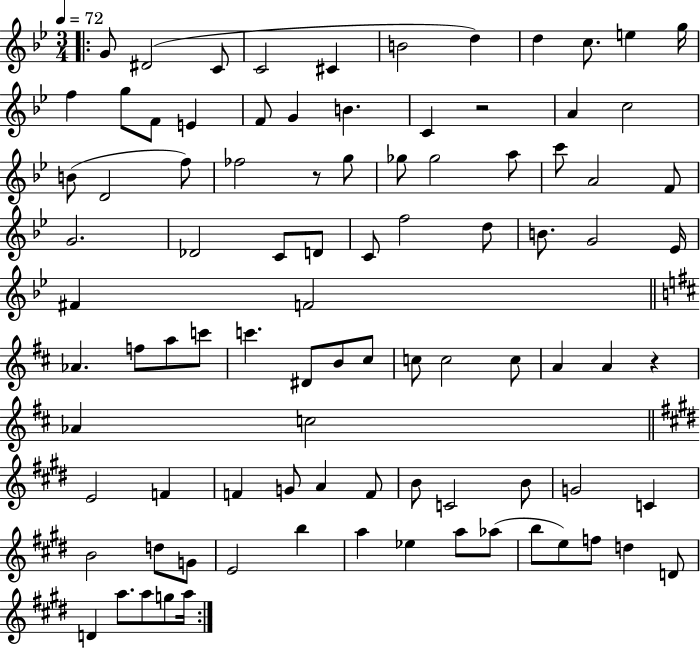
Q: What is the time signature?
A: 3/4